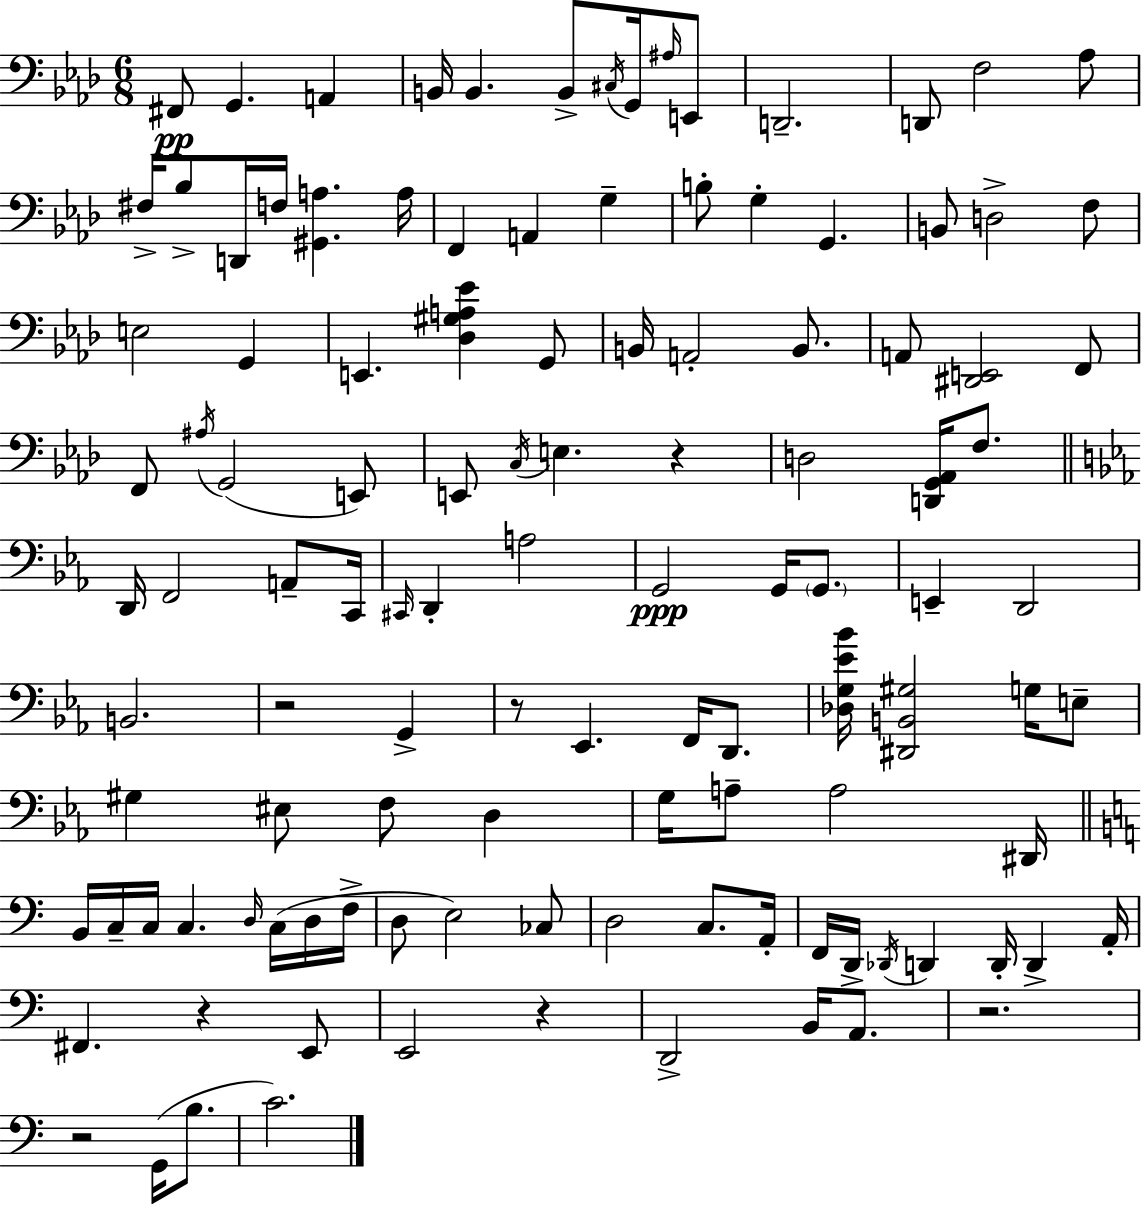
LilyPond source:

{
  \clef bass
  \numericTimeSignature
  \time 6/8
  \key f \minor
  fis,8\pp g,4. a,4 | b,16 b,4. b,8-> \acciaccatura { cis16 } g,16 \grace { ais16 } e,8 | d,2.-- | d,8 f2 aes8 | \break fis16-> bes8-> d,16 f16 <gis, a>4. a16 | f,4 a,4 g4-- | b8-. g4-. g,4. | b,8 d2-> f8 | \break e2 g,4 | e,4. <des gis a ees'>4 g,8 | b,16 a,2-. b,8. | a,8 <dis, e,>2 f,8 | \break f,8 \acciaccatura { ais16 }( g,2 e,8) | e,8 \acciaccatura { c16 } e4. r4 | d2 <d, g, aes,>16 f8. | \bar "||" \break \key ees \major d,16 f,2 a,8-- c,16 | \grace { cis,16 } d,4-. a2 | g,2\ppp g,16 \parenthesize g,8. | e,4-- d,2 | \break b,2. | r2 g,4-> | r8 ees,4. f,16 d,8. | <des g ees' bes'>16 <dis, b, gis>2 g16 e8-- | \break gis4 eis8 f8 d4 | g16 a8-- a2 dis,16 | \bar "||" \break \key c \major b,16 c16-- c16 c4. \grace { d16 } c16( d16 f16-> | d8 e2) ces8 | d2 c8. a,16-. | f,16 d,16-> \acciaccatura { des,16 } d,4 d,16-. d,4-> a,16-. | \break fis,4. r4 e,8 | e,2 r4 | d,2-> b,16 a,8. | r2. | \break r2 g,16( b8. | c'2.) | \bar "|."
}